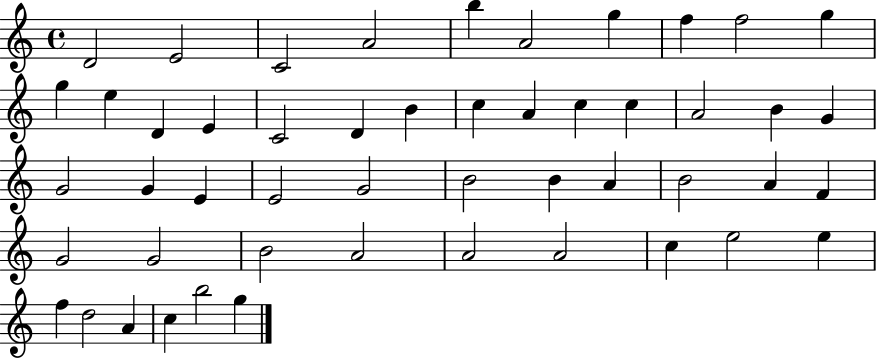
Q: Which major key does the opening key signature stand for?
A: C major